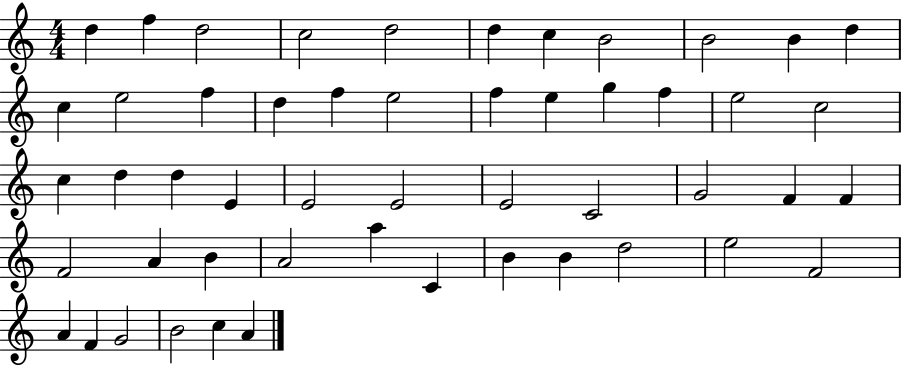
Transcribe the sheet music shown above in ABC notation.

X:1
T:
M:4/4
L:1/8
K:C
d2 f2 d4 | c4 d4 | d2 c2 B4 | B4 B2 d2 |
c2 e4 f2 | d2 f2 e4 | f2 e2 g2 f2 | e4 c4 |
c2 d2 d2 E2 | E4 E4 | E4 C4 | G4 F2 F2 |
F4 A2 B2 | A4 a2 C2 | B2 B2 d4 | e4 F4 |
A2 F2 G4 | B4 c2 A2 |]